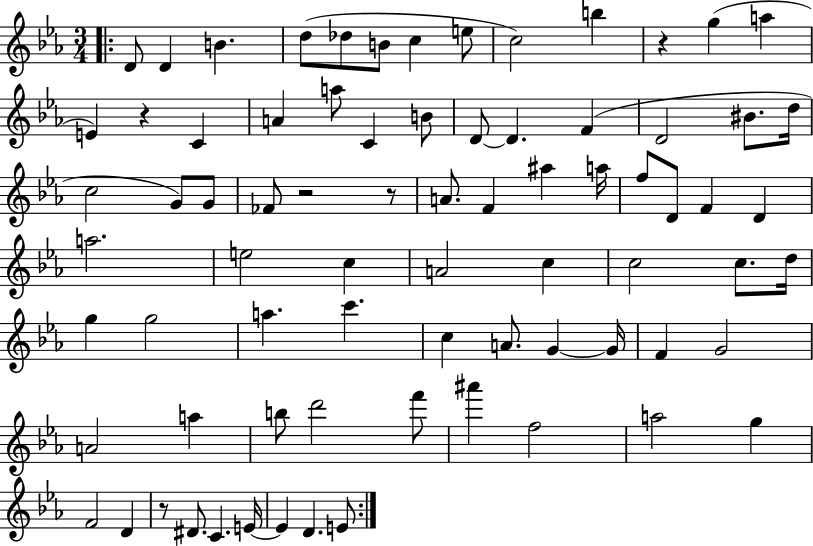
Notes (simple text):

D4/e D4/q B4/q. D5/e Db5/e B4/e C5/q E5/e C5/h B5/q R/q G5/q A5/q E4/q R/q C4/q A4/q A5/e C4/q B4/e D4/e D4/q. F4/q D4/h B#4/e. D5/s C5/h G4/e G4/e Fb4/e R/h R/e A4/e. F4/q A#5/q A5/s F5/e D4/e F4/q D4/q A5/h. E5/h C5/q A4/h C5/q C5/h C5/e. D5/s G5/q G5/h A5/q. C6/q. C5/q A4/e. G4/q G4/s F4/q G4/h A4/h A5/q B5/e D6/h F6/e A#6/q F5/h A5/h G5/q F4/h D4/q R/e D#4/e. C4/q. E4/s E4/q D4/q. E4/e